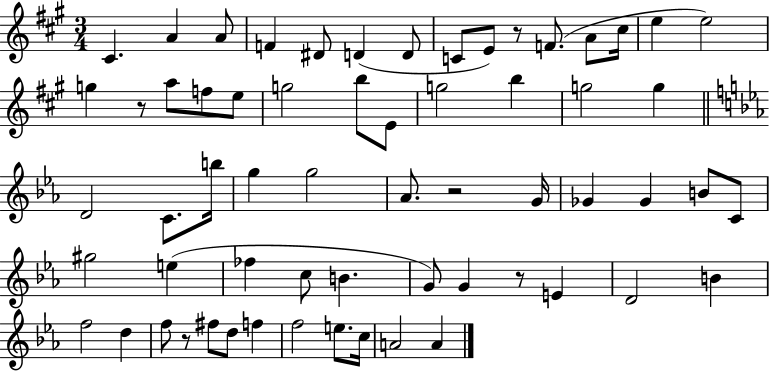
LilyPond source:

{
  \clef treble
  \numericTimeSignature
  \time 3/4
  \key a \major
  cis'4. a'4 a'8 | f'4 dis'8 d'4( d'8 | c'8 e'8) r8 f'8.( a'8 cis''16 | e''4 e''2) | \break g''4 r8 a''8 f''8 e''8 | g''2 b''8 e'8 | g''2 b''4 | g''2 g''4 | \break \bar "||" \break \key c \minor d'2 c'8. b''16 | g''4 g''2 | aes'8. r2 g'16 | ges'4 ges'4 b'8 c'8 | \break gis''2 e''4( | fes''4 c''8 b'4. | g'8) g'4 r8 e'4 | d'2 b'4 | \break f''2 d''4 | f''8 r8 fis''8 d''8 f''4 | f''2 e''8. c''16 | a'2 a'4 | \break \bar "|."
}